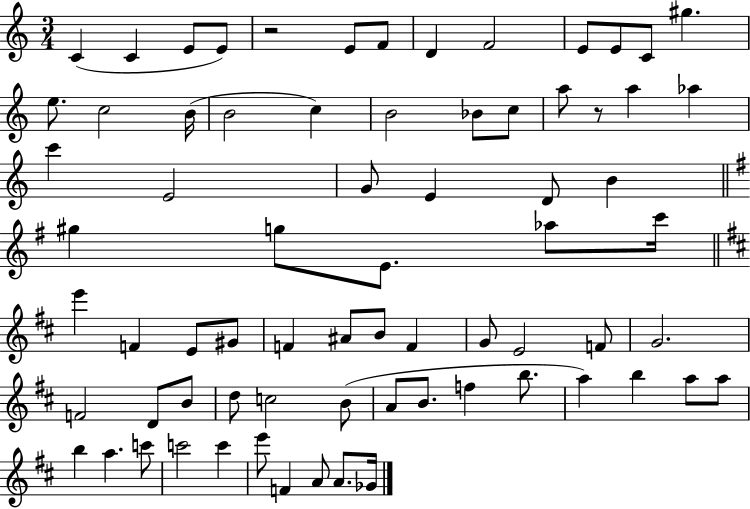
C4/q C4/q E4/e E4/e R/h E4/e F4/e D4/q F4/h E4/e E4/e C4/e G#5/q. E5/e. C5/h B4/s B4/h C5/q B4/h Bb4/e C5/e A5/e R/e A5/q Ab5/q C6/q E4/h G4/e E4/q D4/e B4/q G#5/q G5/e E4/e. Ab5/e C6/s E6/q F4/q E4/e G#4/e F4/q A#4/e B4/e F4/q G4/e E4/h F4/e G4/h. F4/h D4/e B4/e D5/e C5/h B4/e A4/e B4/e. F5/q B5/e. A5/q B5/q A5/e A5/e B5/q A5/q. C6/e C6/h C6/q E6/e F4/q A4/e A4/e. Gb4/s